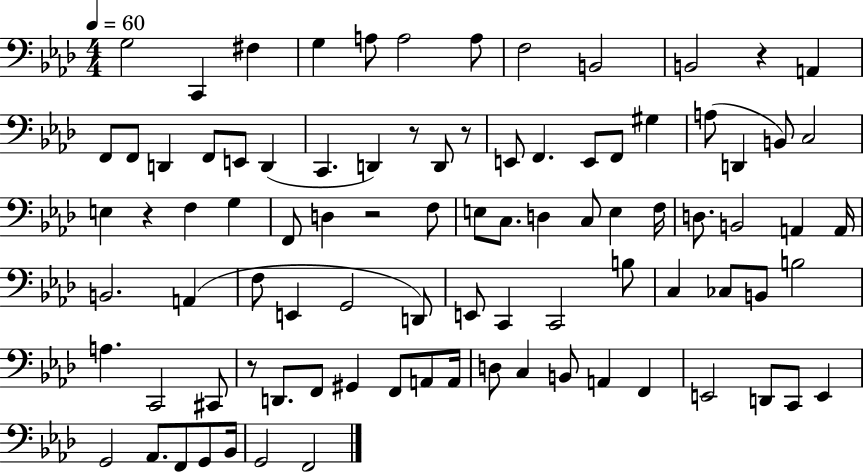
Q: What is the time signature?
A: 4/4